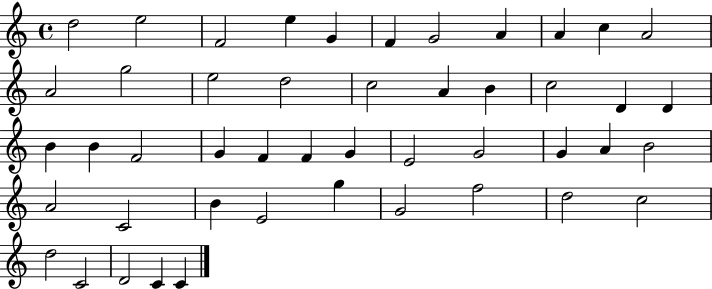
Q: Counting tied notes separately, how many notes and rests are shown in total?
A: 47